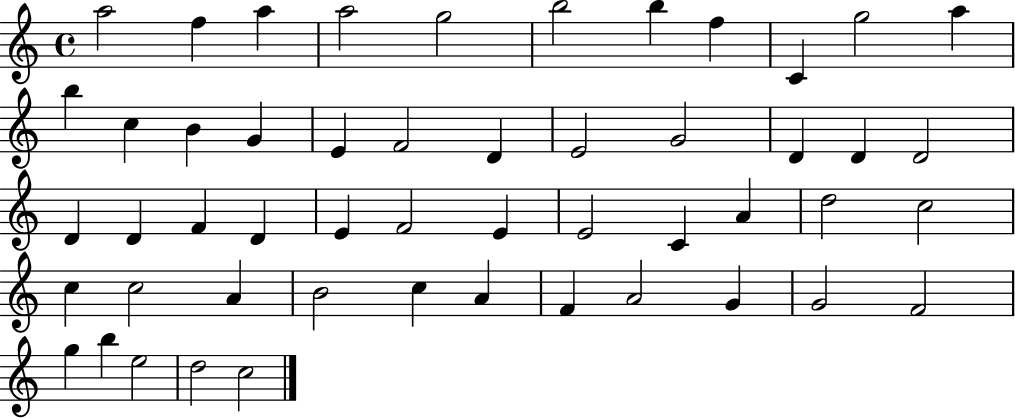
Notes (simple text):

A5/h F5/q A5/q A5/h G5/h B5/h B5/q F5/q C4/q G5/h A5/q B5/q C5/q B4/q G4/q E4/q F4/h D4/q E4/h G4/h D4/q D4/q D4/h D4/q D4/q F4/q D4/q E4/q F4/h E4/q E4/h C4/q A4/q D5/h C5/h C5/q C5/h A4/q B4/h C5/q A4/q F4/q A4/h G4/q G4/h F4/h G5/q B5/q E5/h D5/h C5/h